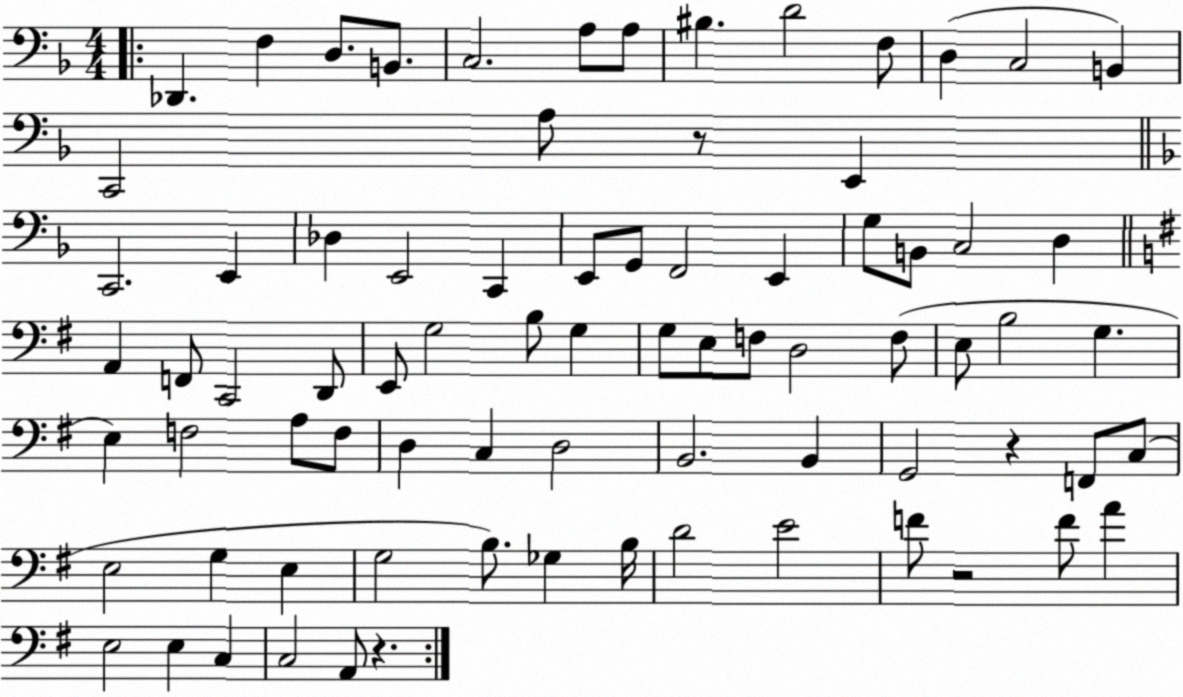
X:1
T:
M:4/4
L:1/8
K:F clef=bass
|: _D,,3 F,2 =D,3/2 =B,,3/2 | C,6 A, A, | ^B,3 D4 F, | (D,2 C,4 =B,,2) |
C,,4 A, z E,,2 ||
K:F clef=bass
C,,6 E,,2 | _D,2 E,,4 C,,2 | E,, G,, F,,4 E,,2 | G, =B,, C,4 D,2 ||
K:G clef=bass
A,,2 =F,, C,,4 D,, | E,, G,4 B, G,2 | G, E, =F, D,4 (=F, | E, B,4 G,3 |
E,2) =F,4 A, =F, | D,2 C,2 D,4 | B,,6 B,,2 | G,,4 z2 =F,, (C, |
E,4 G,2 E,2 | G,4 B,3/2) _G,2 B,/2 | D4 E4 | =F z4 =F A2 |
E,4 E,2 C,2 | C,4 A,, z3 :|